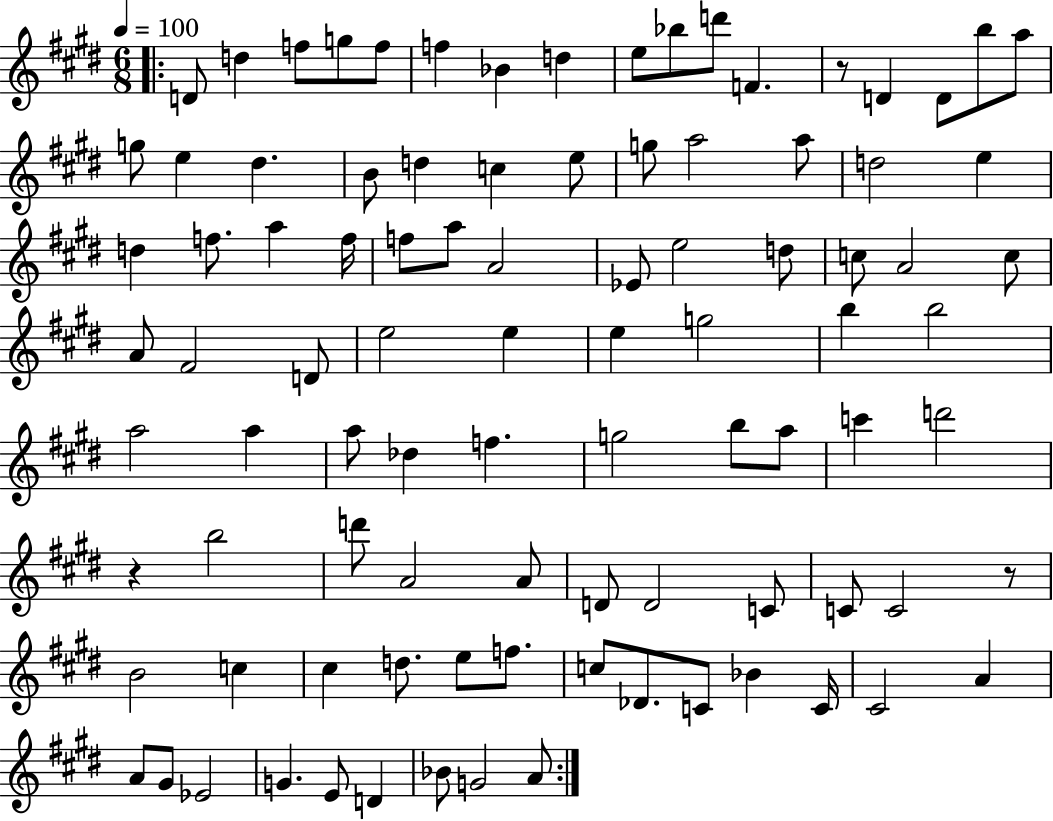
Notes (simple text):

D4/e D5/q F5/e G5/e F5/e F5/q Bb4/q D5/q E5/e Bb5/e D6/e F4/q. R/e D4/q D4/e B5/e A5/e G5/e E5/q D#5/q. B4/e D5/q C5/q E5/e G5/e A5/h A5/e D5/h E5/q D5/q F5/e. A5/q F5/s F5/e A5/e A4/h Eb4/e E5/h D5/e C5/e A4/h C5/e A4/e F#4/h D4/e E5/h E5/q E5/q G5/h B5/q B5/h A5/h A5/q A5/e Db5/q F5/q. G5/h B5/e A5/e C6/q D6/h R/q B5/h D6/e A4/h A4/e D4/e D4/h C4/e C4/e C4/h R/e B4/h C5/q C#5/q D5/e. E5/e F5/e. C5/e Db4/e. C4/e Bb4/q C4/s C#4/h A4/q A4/e G#4/e Eb4/h G4/q. E4/e D4/q Bb4/e G4/h A4/e